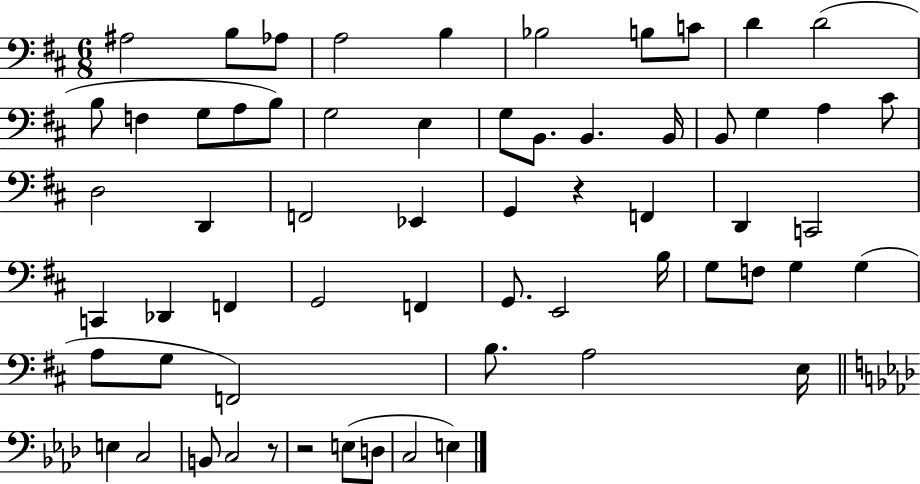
{
  \clef bass
  \numericTimeSignature
  \time 6/8
  \key d \major
  ais2 b8 aes8 | a2 b4 | bes2 b8 c'8 | d'4 d'2( | \break b8 f4 g8 a8 b8) | g2 e4 | g8 b,8. b,4. b,16 | b,8 g4 a4 cis'8 | \break d2 d,4 | f,2 ees,4 | g,4 r4 f,4 | d,4 c,2 | \break c,4 des,4 f,4 | g,2 f,4 | g,8. e,2 b16 | g8 f8 g4 g4( | \break a8 g8 f,2) | b8. a2 e16 | \bar "||" \break \key aes \major e4 c2 | b,8 c2 r8 | r2 e8( d8 | c2 e4) | \break \bar "|."
}